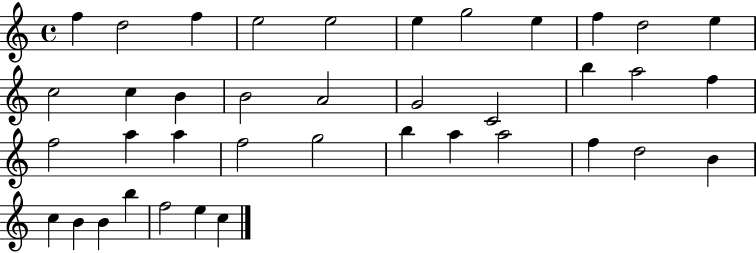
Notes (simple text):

F5/q D5/h F5/q E5/h E5/h E5/q G5/h E5/q F5/q D5/h E5/q C5/h C5/q B4/q B4/h A4/h G4/h C4/h B5/q A5/h F5/q F5/h A5/q A5/q F5/h G5/h B5/q A5/q A5/h F5/q D5/h B4/q C5/q B4/q B4/q B5/q F5/h E5/q C5/q